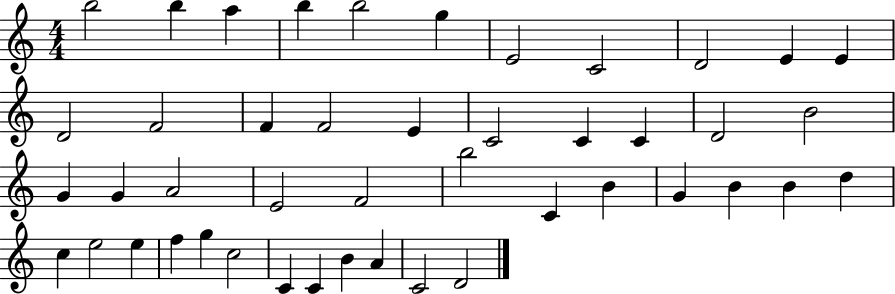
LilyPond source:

{
  \clef treble
  \numericTimeSignature
  \time 4/4
  \key c \major
  b''2 b''4 a''4 | b''4 b''2 g''4 | e'2 c'2 | d'2 e'4 e'4 | \break d'2 f'2 | f'4 f'2 e'4 | c'2 c'4 c'4 | d'2 b'2 | \break g'4 g'4 a'2 | e'2 f'2 | b''2 c'4 b'4 | g'4 b'4 b'4 d''4 | \break c''4 e''2 e''4 | f''4 g''4 c''2 | c'4 c'4 b'4 a'4 | c'2 d'2 | \break \bar "|."
}